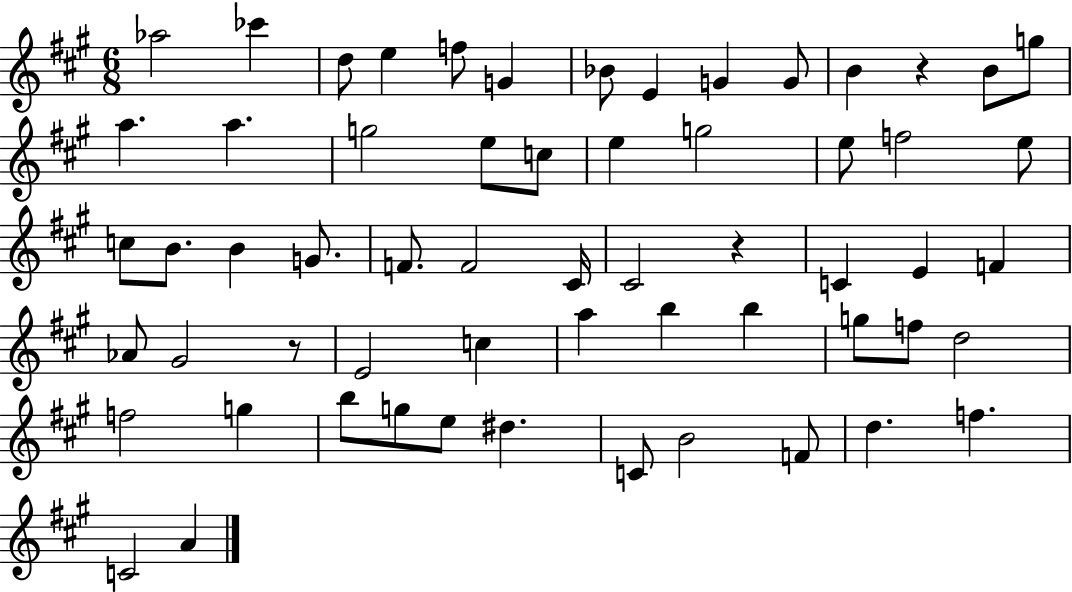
{
  \clef treble
  \numericTimeSignature
  \time 6/8
  \key a \major
  aes''2 ces'''4 | d''8 e''4 f''8 g'4 | bes'8 e'4 g'4 g'8 | b'4 r4 b'8 g''8 | \break a''4. a''4. | g''2 e''8 c''8 | e''4 g''2 | e''8 f''2 e''8 | \break c''8 b'8. b'4 g'8. | f'8. f'2 cis'16 | cis'2 r4 | c'4 e'4 f'4 | \break aes'8 gis'2 r8 | e'2 c''4 | a''4 b''4 b''4 | g''8 f''8 d''2 | \break f''2 g''4 | b''8 g''8 e''8 dis''4. | c'8 b'2 f'8 | d''4. f''4. | \break c'2 a'4 | \bar "|."
}